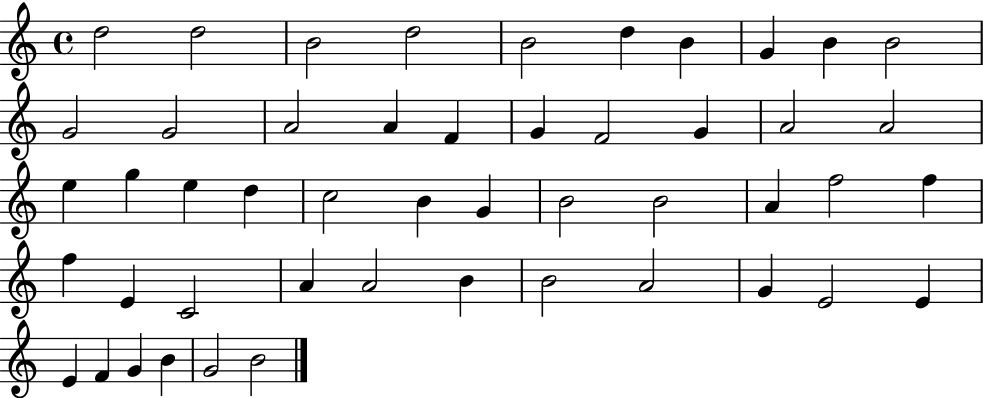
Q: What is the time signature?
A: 4/4